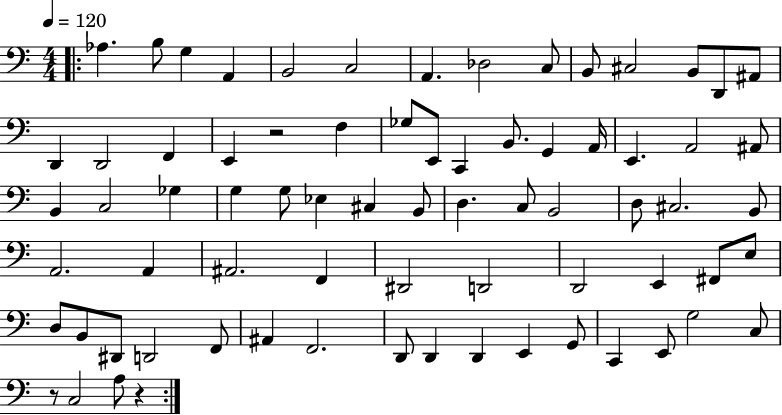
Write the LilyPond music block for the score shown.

{
  \clef bass
  \numericTimeSignature
  \time 4/4
  \key c \major
  \tempo 4 = 120
  \repeat volta 2 { \bar ".|:" aes4. b8 g4 a,4 | b,2 c2 | a,4. des2 c8 | b,8 cis2 b,8 d,8 ais,8 | \break d,4 d,2 f,4 | e,4 r2 f4 | ges8 e,8 c,4 b,8. g,4 a,16 | e,4. a,2 ais,8 | \break b,4 c2 ges4 | g4 g8 ees4 cis4 b,8 | d4. c8 b,2 | d8 cis2. b,8 | \break a,2. a,4 | ais,2. f,4 | dis,2 d,2 | d,2 e,4 fis,8 e8 | \break d8 b,8 dis,8 d,2 f,8 | ais,4 f,2. | d,8 d,4 d,4 e,4 g,8 | c,4 e,8 g2 c8 | \break r8 c2 a8 r4 | }
}